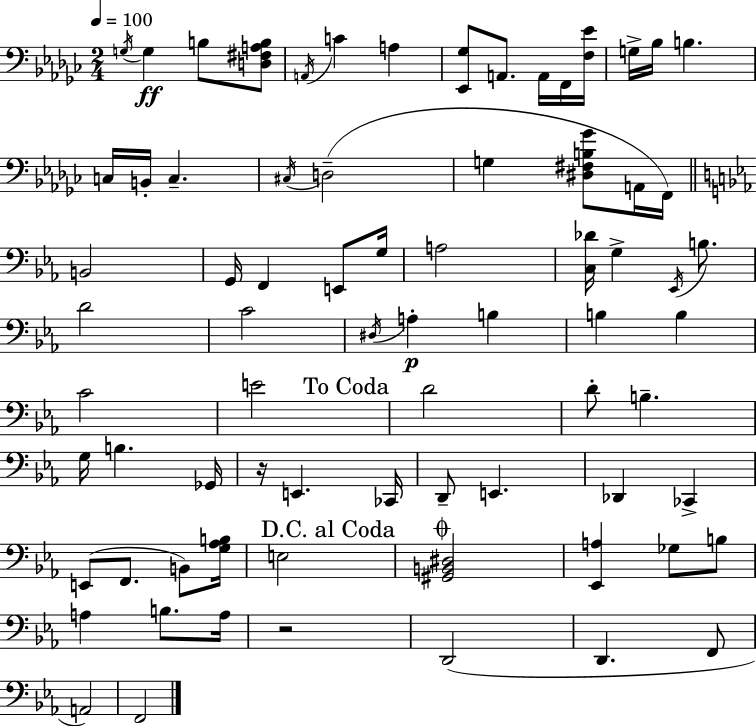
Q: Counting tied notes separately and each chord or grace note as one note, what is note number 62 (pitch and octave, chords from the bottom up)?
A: [Eb2,A3]